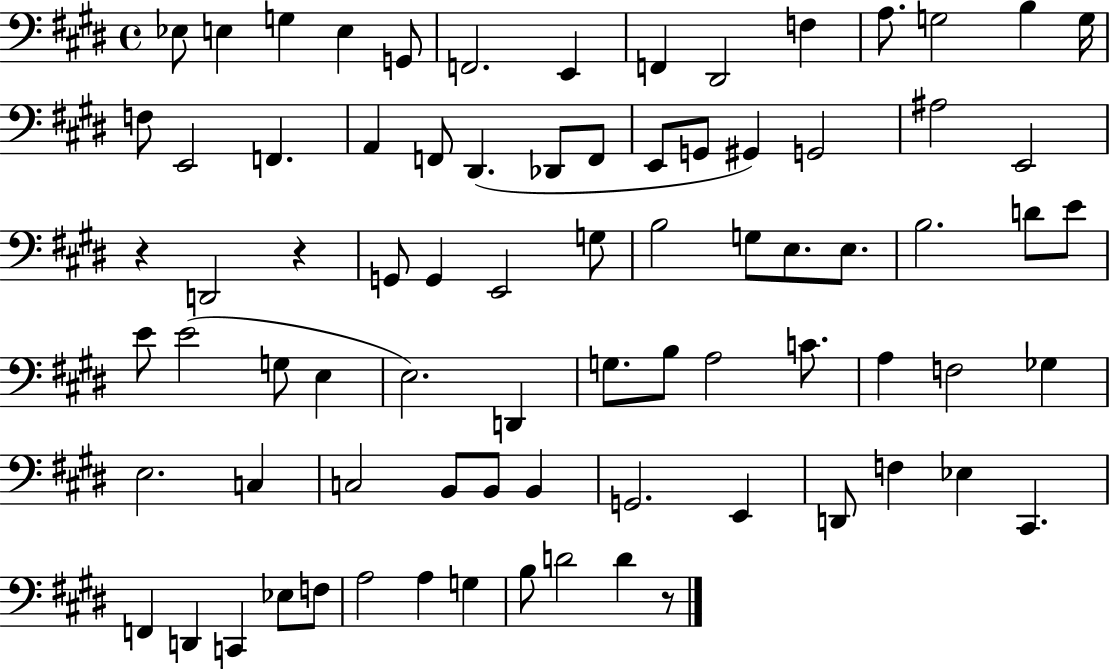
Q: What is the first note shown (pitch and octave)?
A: Eb3